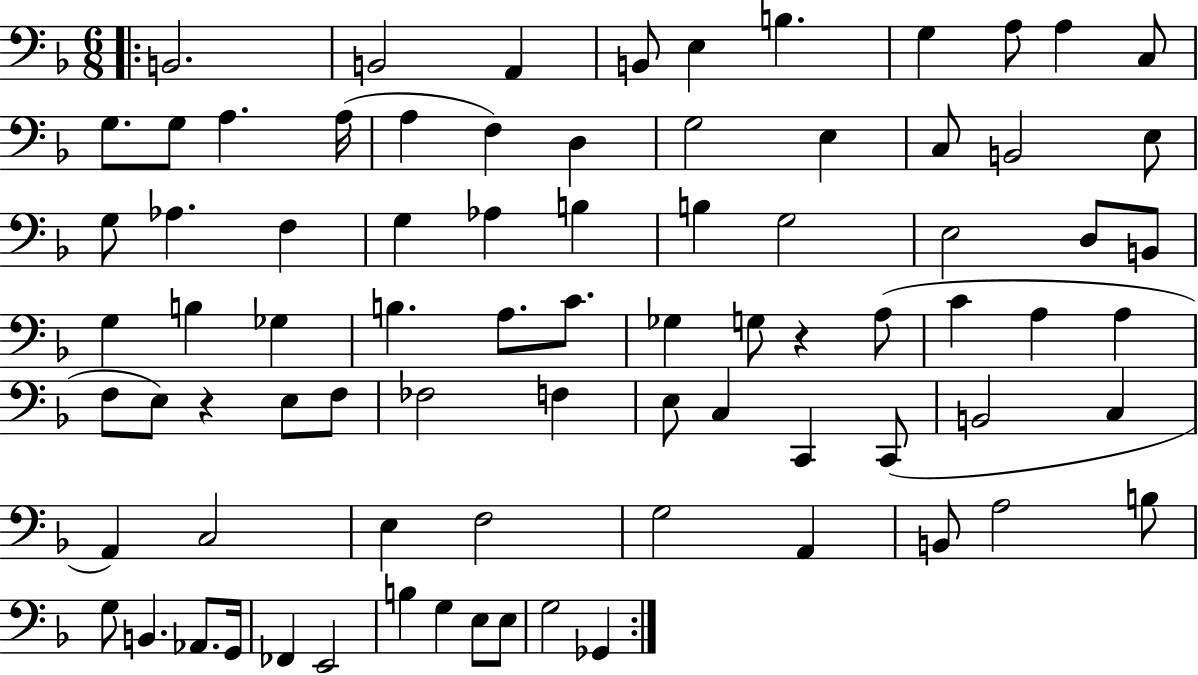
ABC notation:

X:1
T:
M:6/8
L:1/8
K:F clef=bass
|: =B,,6 | =B,,4 A,,2 | =B,, E,2 =B,3 | G,2 A, A,2 C, |
G,3/2 G, A,3 (A,/2 | A,2 F,2) D,2 | G,4 E,2 | C, =B,,4 E, |
G, _A,3 F,2 | G,2 _A,2 =B,2 | =B,2 G,4 | E,4 D, =B,, |
G,2 =B,2 _G,2 | =B,3 A,3/2 C3/2 | _G,2 =G, z2 (A, | C2 A,2 A,2 |
F, E,) z2 E, F, | _F,4 =F,2 | E, C,2 C,,2 (C,, | =B,,4 C,2 |
A,,2) C,4 | E,2 F,4 | G,4 A,,2 | =B,, A,4 =B, |
G, =B,,3 _A,,3/2 G,,/2 | _F,,2 E,,4 | =B,2 G,2 E, E, | G,4 _G,,2 :|